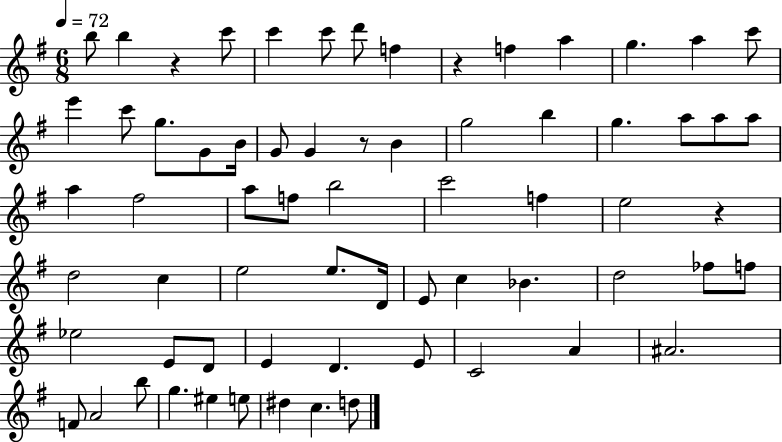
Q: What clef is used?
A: treble